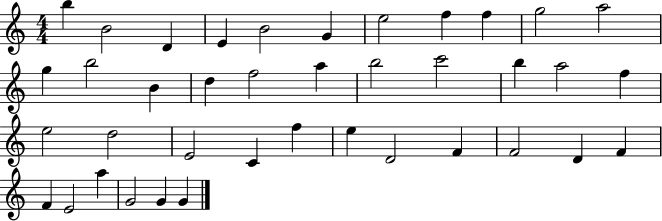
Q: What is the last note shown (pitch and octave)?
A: G4